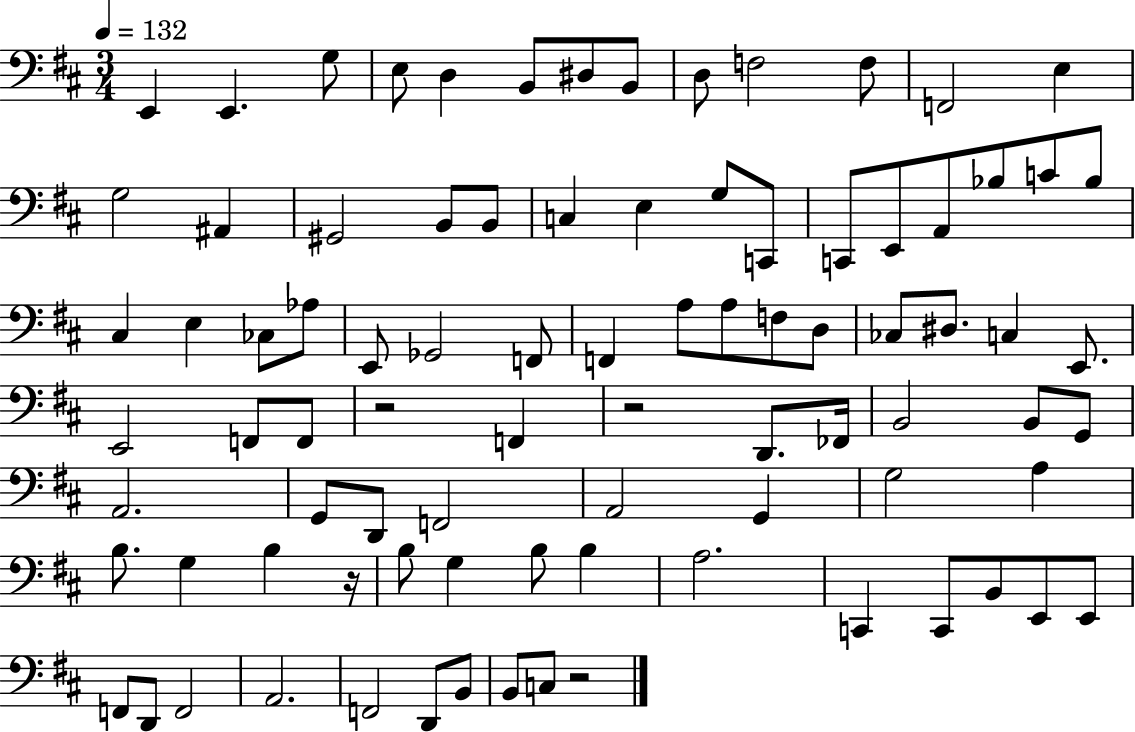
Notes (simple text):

E2/q E2/q. G3/e E3/e D3/q B2/e D#3/e B2/e D3/e F3/h F3/e F2/h E3/q G3/h A#2/q G#2/h B2/e B2/e C3/q E3/q G3/e C2/e C2/e E2/e A2/e Bb3/e C4/e Bb3/e C#3/q E3/q Cb3/e Ab3/e E2/e Gb2/h F2/e F2/q A3/e A3/e F3/e D3/e Cb3/e D#3/e. C3/q E2/e. E2/h F2/e F2/e R/h F2/q R/h D2/e. Fb2/s B2/h B2/e G2/e A2/h. G2/e D2/e F2/h A2/h G2/q G3/h A3/q B3/e. G3/q B3/q R/s B3/e G3/q B3/e B3/q A3/h. C2/q C2/e B2/e E2/e E2/e F2/e D2/e F2/h A2/h. F2/h D2/e B2/e B2/e C3/e R/h